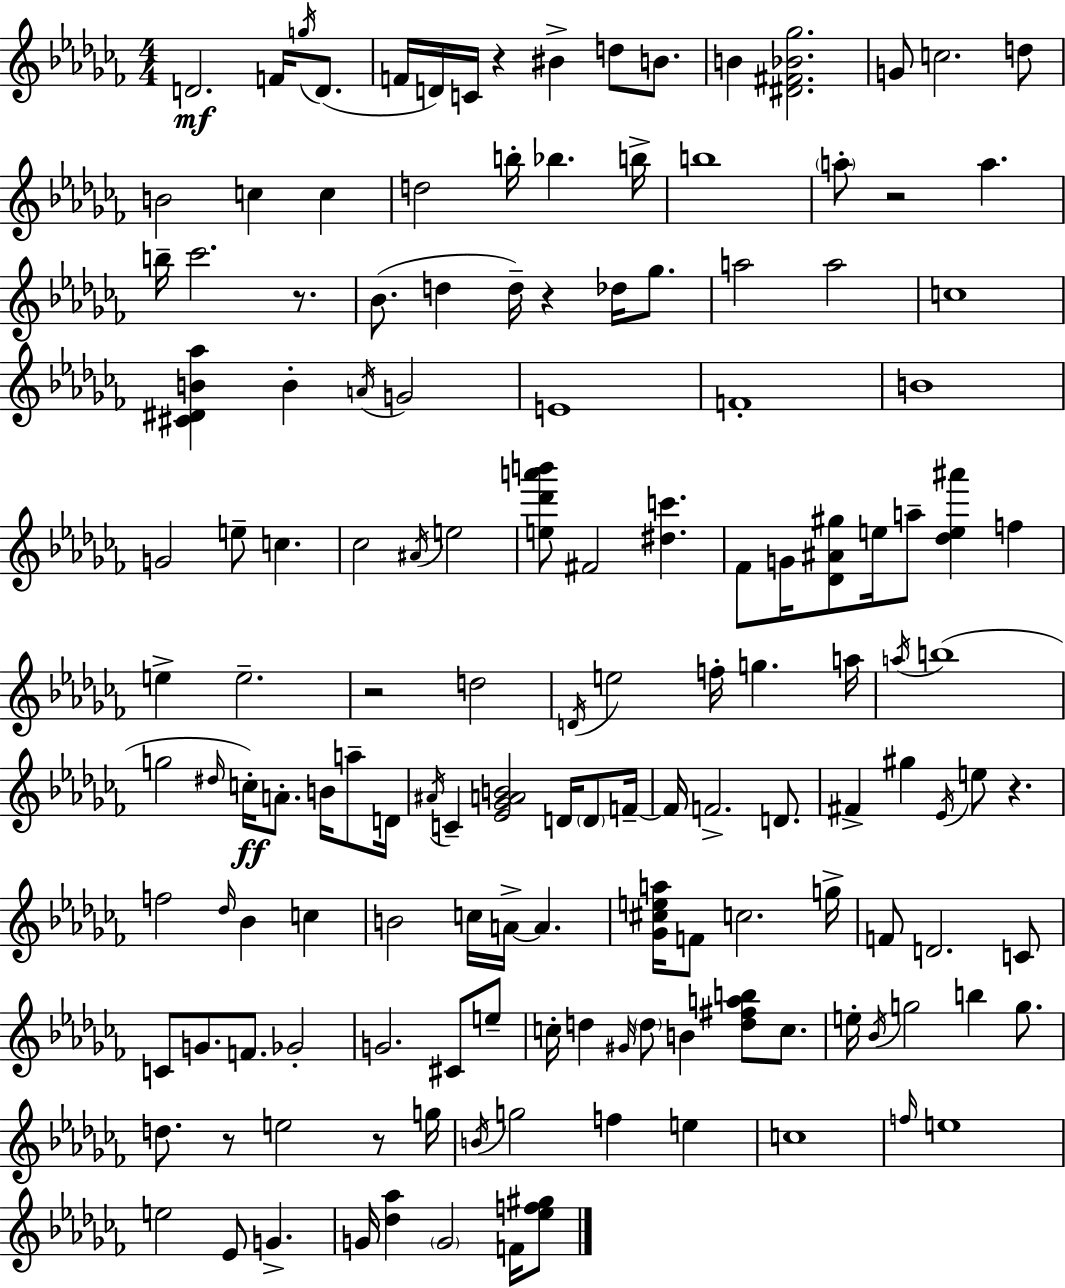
{
  \clef treble
  \numericTimeSignature
  \time 4/4
  \key aes \minor
  d'2.\mf f'16 \acciaccatura { g''16 }( d'8. | f'16 d'16) c'16 r4 bis'4-> d''8 b'8. | b'4 <dis' fis' bes' ges''>2. | g'8 c''2. d''8 | \break b'2 c''4 c''4 | d''2 b''16-. bes''4. b''16-> | b''1 | \parenthesize a''8-. r2 a''4. | \break b''16-- ces'''2. r8. | bes'8.( d''4 d''16--) r4 des''16 ges''8. | a''2 a''2 | c''1 | \break <cis' dis' b' aes''>4 b'4-. \acciaccatura { a'16 } g'2 | e'1 | f'1-. | b'1 | \break g'2 e''8-- c''4. | ces''2 \acciaccatura { ais'16 } e''2 | <e'' des''' a''' b'''>8 fis'2 <dis'' c'''>4. | fes'8 g'16 <des' ais' gis''>8 e''16 a''8-- <des'' e'' ais'''>4 f''4 | \break e''4-> e''2.-- | r2 d''2 | \acciaccatura { d'16 } e''2 f''16-. g''4. a''16 | \acciaccatura { a''16 }( b''1 | \break g''2 \grace { dis''16 }\ff) c''16-. a'8.-. b'16 a''8-- d'16 | \acciaccatura { ais'16 } c'4-- <ees' ges' a' b'>2 d'16 \parenthesize d'8 f'16--~ | f'16 f'2.-> d'8. | fis'4-> gis''4 \acciaccatura { ees'16 } e''8 r4. | \break f''2 \grace { des''16 } bes'4 c''4 | b'2 c''16 a'16->~ a'4. | <ges' cis'' e'' a''>16 f'8 c''2. g''16-> | f'8 d'2. c'8 | \break c'8 g'8. f'8. ges'2-. | g'2. cis'8 e''8-- | c''16-. d''4 \grace { gis'16 } \parenthesize d''8 b'4 <d'' fis'' a'' b''>8 c''8. | e''16-. \acciaccatura { bes'16 } g''2 b''4 g''8. | \break d''8. r8 e''2 r8 g''16 | \acciaccatura { b'16 } g''2 f''4 e''4 | c''1 | \grace { f''16 } e''1 | \break e''2 ees'8 g'4.-> | g'16 <des'' aes''>4 \parenthesize g'2 f'16 <ees'' f'' gis''>8 | \bar "|."
}